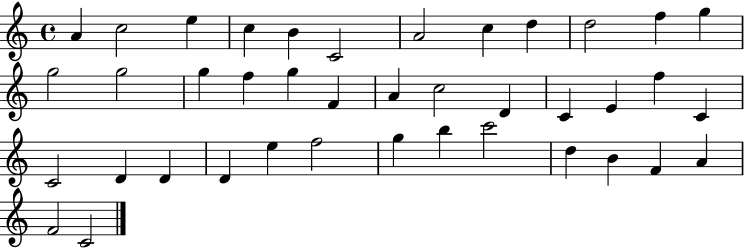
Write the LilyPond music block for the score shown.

{
  \clef treble
  \time 4/4
  \defaultTimeSignature
  \key c \major
  a'4 c''2 e''4 | c''4 b'4 c'2 | a'2 c''4 d''4 | d''2 f''4 g''4 | \break g''2 g''2 | g''4 f''4 g''4 f'4 | a'4 c''2 d'4 | c'4 e'4 f''4 c'4 | \break c'2 d'4 d'4 | d'4 e''4 f''2 | g''4 b''4 c'''2 | d''4 b'4 f'4 a'4 | \break f'2 c'2 | \bar "|."
}